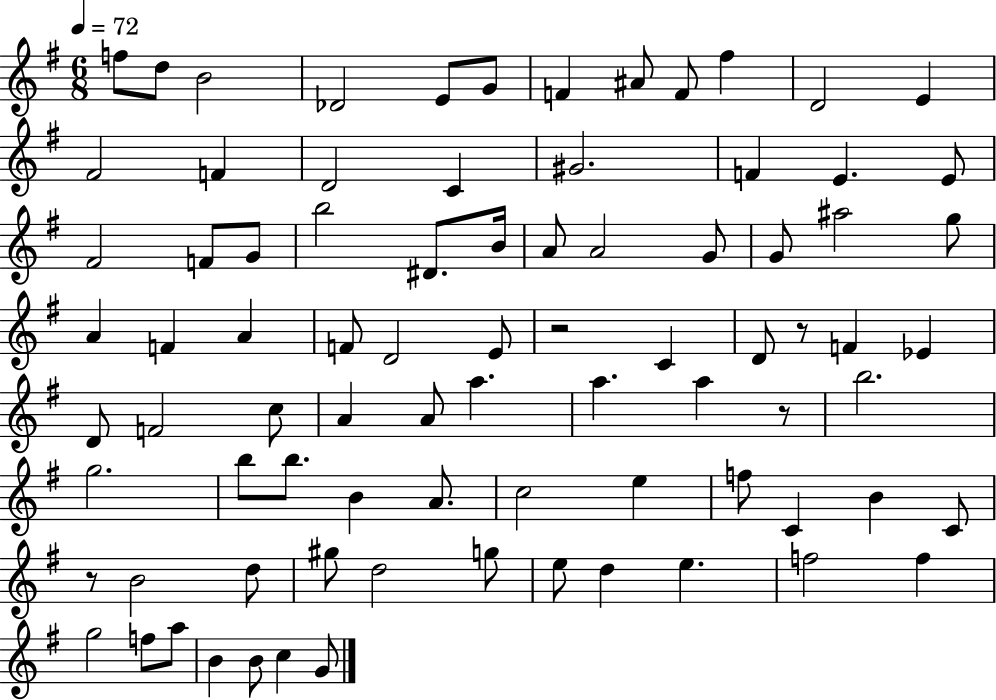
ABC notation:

X:1
T:
M:6/8
L:1/8
Q:1/4=72
K:G
=f d B4 | _D4 E G | =F2 ^A =F ^f2 | D4 E2 |
F4 =F2 | D4 C2 | ^G6 | =F2 E3 E |
F4 =F G | b4 ^D3/2 B/2 | A A4 G | G ^a4 g |
A2 =F2 A2 | =F D4 E | z4 C2 | D z =F2 _E2 |
D =F4 c | A2 A a3 | a3 a2 z | b6 |
g6 | b b3/2 B2 A3/2 | c4 e2 | =f C2 B2 C |
z B4 d | ^g d4 =g | e d2 e3 | =f4 =f2 |
g4 =f a | B2 B c2 G |]